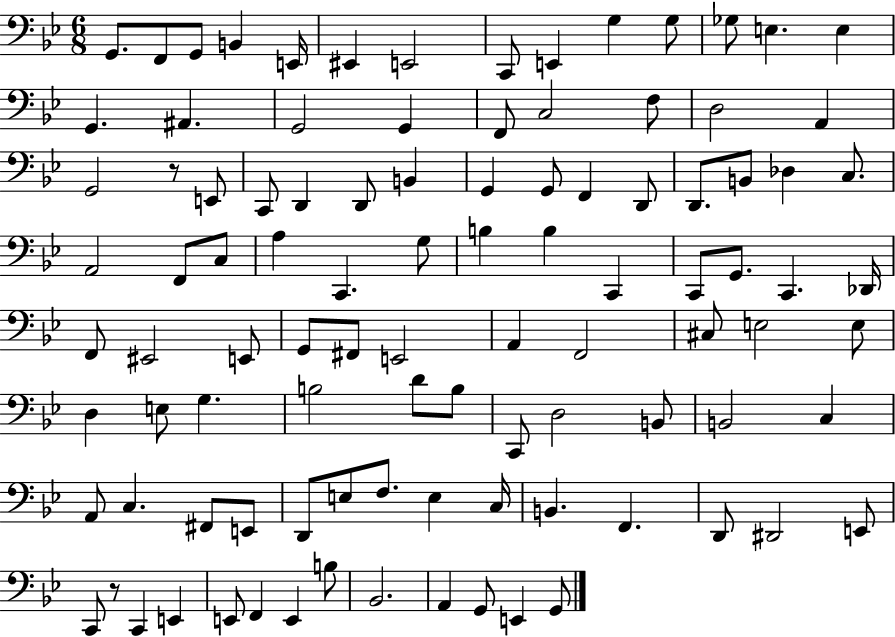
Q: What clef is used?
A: bass